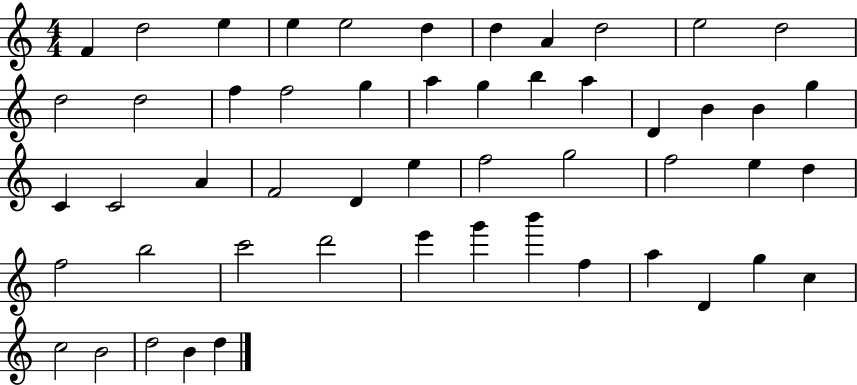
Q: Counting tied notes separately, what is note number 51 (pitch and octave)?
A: B4